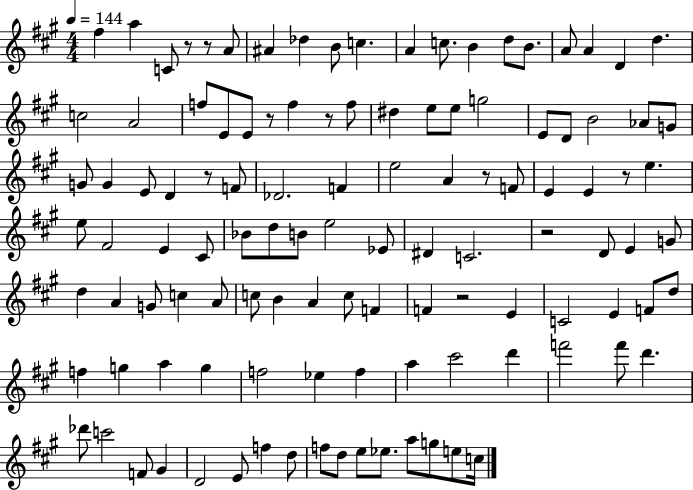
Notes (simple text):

F#5/q A5/q C4/e R/e R/e A4/e A#4/q Db5/q B4/e C5/q. A4/q C5/e. B4/q D5/e B4/e. A4/e A4/q D4/q D5/q. C5/h A4/h F5/e E4/e E4/e R/e F5/q R/e F5/e D#5/q E5/e E5/e G5/h E4/e D4/e B4/h Ab4/e G4/e G4/e G4/q E4/e D4/q R/e F4/e Db4/h. F4/q E5/h A4/q R/e F4/e E4/q E4/q R/e E5/q. E5/e F#4/h E4/q C#4/e Bb4/e D5/e B4/e E5/h Eb4/e D#4/q C4/h. R/h D4/e E4/q G4/e D5/q A4/q G4/e C5/q A4/e C5/e B4/q A4/q C5/e F4/q F4/q R/h E4/q C4/h E4/q F4/e D5/e F5/q G5/q A5/q G5/q F5/h Eb5/q F5/q A5/q C#6/h D6/q F6/h F6/e D6/q. Db6/e C6/h F4/e G#4/q D4/h E4/e F5/q D5/e F5/e D5/e E5/e Eb5/e. A5/e G5/e E5/e C5/s